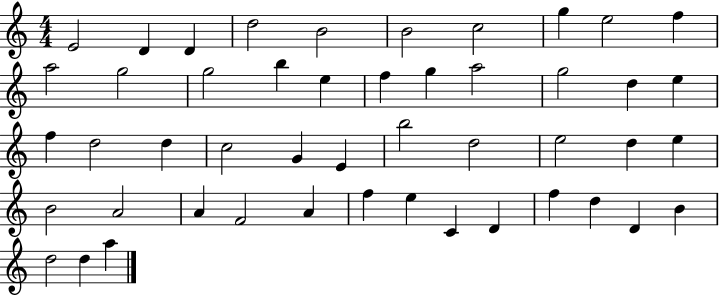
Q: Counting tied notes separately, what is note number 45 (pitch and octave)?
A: B4